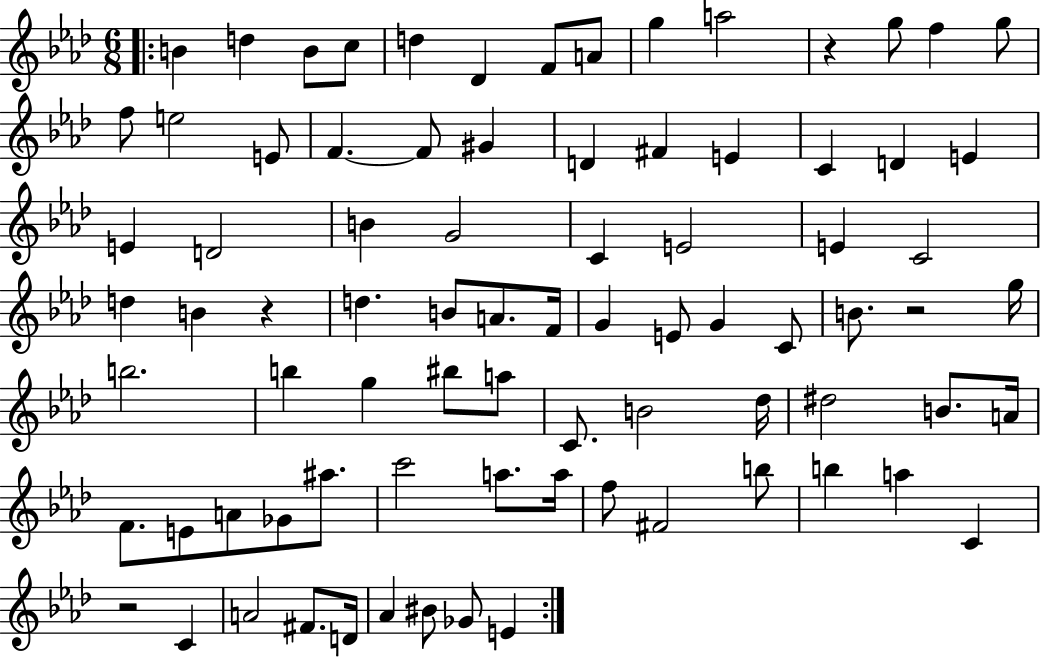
{
  \clef treble
  \numericTimeSignature
  \time 6/8
  \key aes \major
  \repeat volta 2 { \bar ".|:" b'4 d''4 b'8 c''8 | d''4 des'4 f'8 a'8 | g''4 a''2 | r4 g''8 f''4 g''8 | \break f''8 e''2 e'8 | f'4.~ f'8 gis'4 | d'4 fis'4 e'4 | c'4 d'4 e'4 | \break e'4 d'2 | b'4 g'2 | c'4 e'2 | e'4 c'2 | \break d''4 b'4 r4 | d''4. b'8 a'8. f'16 | g'4 e'8 g'4 c'8 | b'8. r2 g''16 | \break b''2. | b''4 g''4 bis''8 a''8 | c'8. b'2 des''16 | dis''2 b'8. a'16 | \break f'8. e'8 a'8 ges'8 ais''8. | c'''2 a''8. a''16 | f''8 fis'2 b''8 | b''4 a''4 c'4 | \break r2 c'4 | a'2 fis'8. d'16 | aes'4 bis'8 ges'8 e'4 | }
}